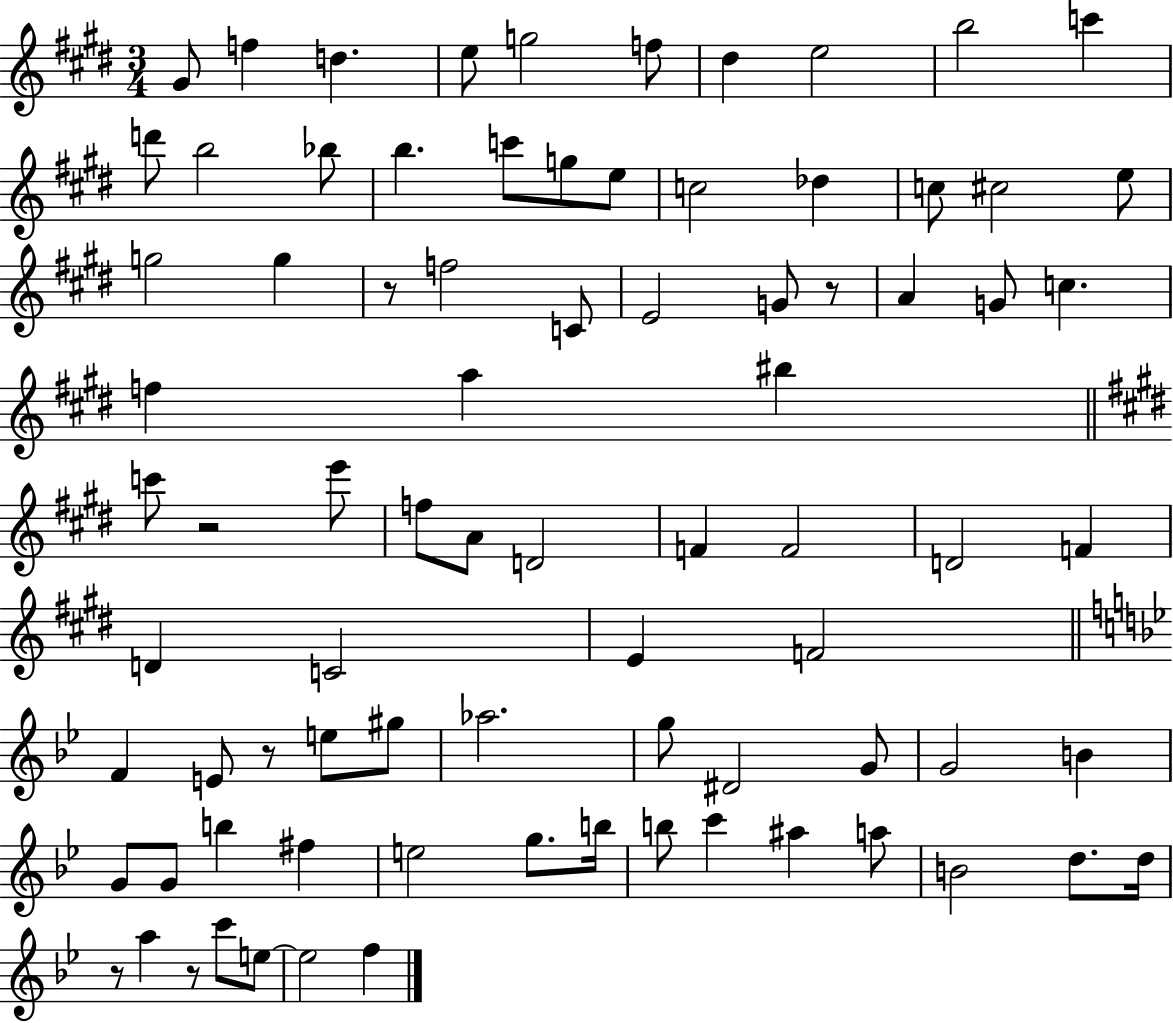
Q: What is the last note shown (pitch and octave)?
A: F5